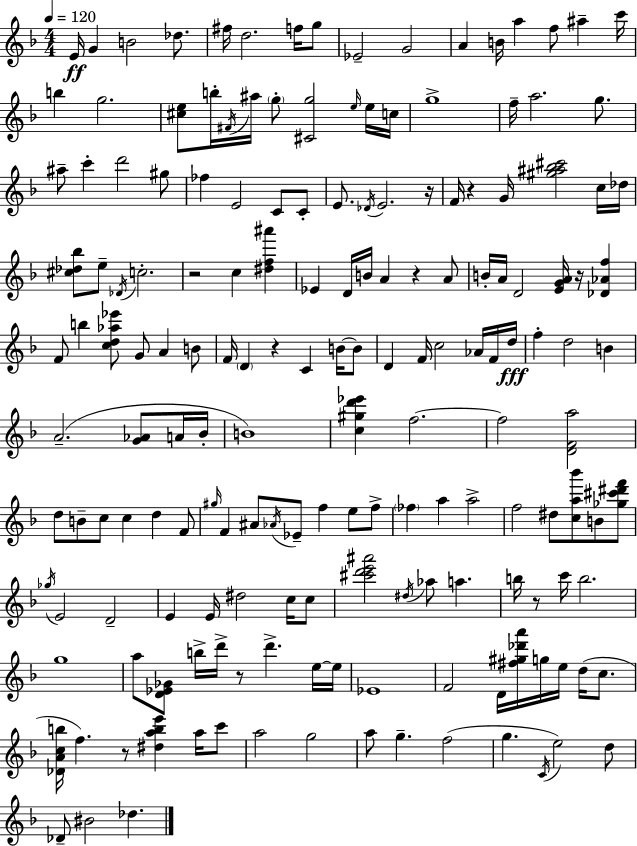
X:1
T:
M:4/4
L:1/8
Q:1/4=120
K:Dm
!ff!E/2 G2 =B4 _d3/2 | ^f/2 d6 =f/2 g | !tenuto!_E4 G4 | A2 =B/2 a2 f !tenuto!^a2 c'/2 |
=b2 g6 | [^ce] .=b/2 {/^F/2} ^a/2 .g [^Cg]4 {e/2} e/2 =c/2 | !accent!g8 | !tenuto!f/2 a6 g3/2 |
!tenuto!^a .c'2 d'4 ^g | _f2 E4 C .C | E3/2 {/_D/2} E6 z/2 | F/2 z2 G/2 [^g^ab^c']4 =c/2 _d/2 |
[^c_db] !tenuto!e {/_D/2} .=c6 | z4 c2 [^df^a']2 | _E2 D/2 =B/2 A2 z2 A | .=B/2 A/2 D4 [EGA]/2 z/2 [_D_Af]2 |
F =b2 [cd_a_e'] G =A2 =B | F/2 D2 z2 C2 =B/2- =B | D2 F/2 c4 _A/2 F/2 !fff!d/2 | .f2 d4 =B2 |
(!tenuto!A6 [G_A] =A/2 .B/2 | =B8) | [c^gd'_e']2 f6- | f4 [DFa]4 |
d !tenuto!=B c c2 d2 F | {^g/2} F2 ^A {/_A/2} !tenuto!_E f2 =e !accent!f | _f2 a2 !accent!a4 | f4 ^d [cab'] =B [_g^c'^d'f'] |
{/_g/2} E4 !tenuto!D4 | E2 E/2 ^d4 c/2 c | [^c'd'e'^a']4 {/^d/2} _a =a3 | =b/2 z c'/2 =b6 |
g8 | a [D_E_G] !accent!=b/2 !accent!d'/2 z !accent!d'3 =e/2- =e/2 | _E8 | F4 D/2 [^f^g_d'a']/2 =g/2 e/2 (=d/2 c3/2 |
[_DAc=b]/2 f3) z [^da=be']2 a/2 c' | a4 g4 | a !tenuto!g3 (f4 | g3 {/C/2} e4) d |
!tenuto!_D ^B4 _d3 |]